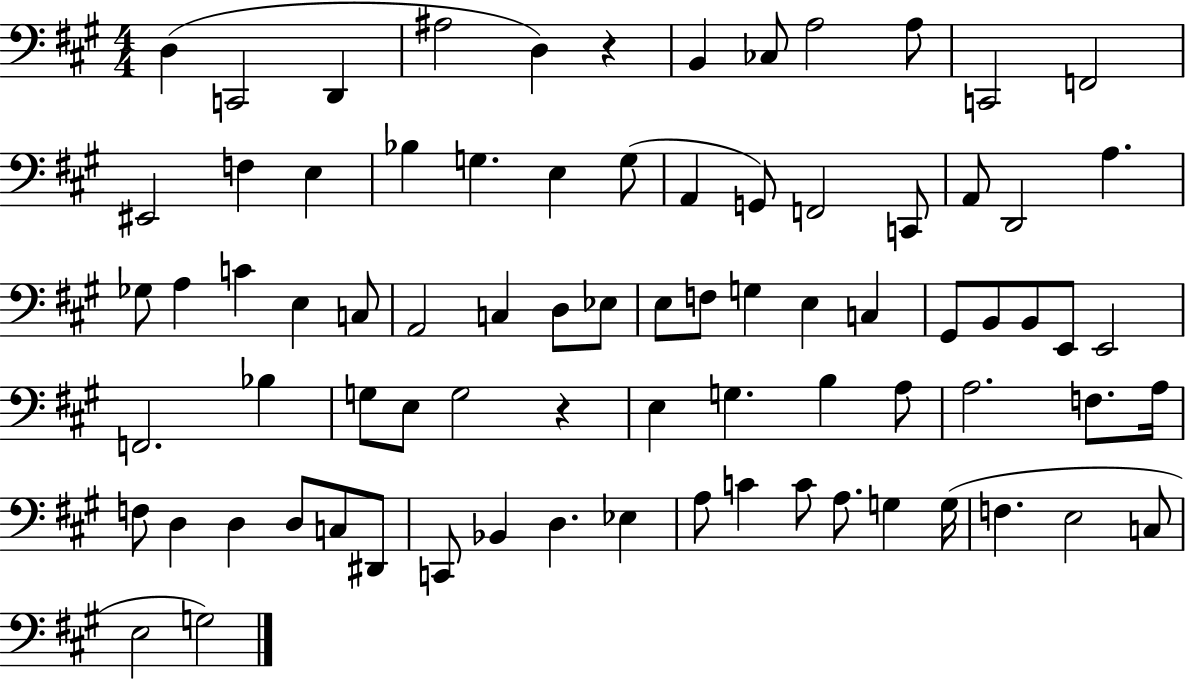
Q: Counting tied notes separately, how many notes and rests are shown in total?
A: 79